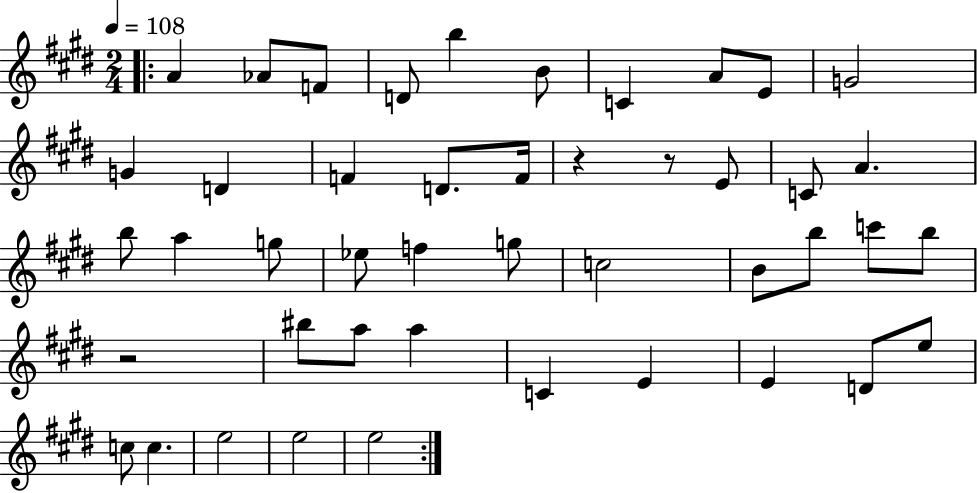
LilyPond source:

{
  \clef treble
  \numericTimeSignature
  \time 2/4
  \key e \major
  \tempo 4 = 108
  \repeat volta 2 { \bar ".|:" a'4 aes'8 f'8 | d'8 b''4 b'8 | c'4 a'8 e'8 | g'2 | \break g'4 d'4 | f'4 d'8. f'16 | r4 r8 e'8 | c'8 a'4. | \break b''8 a''4 g''8 | ees''8 f''4 g''8 | c''2 | b'8 b''8 c'''8 b''8 | \break r2 | bis''8 a''8 a''4 | c'4 e'4 | e'4 d'8 e''8 | \break c''8 c''4. | e''2 | e''2 | e''2 | \break }
}